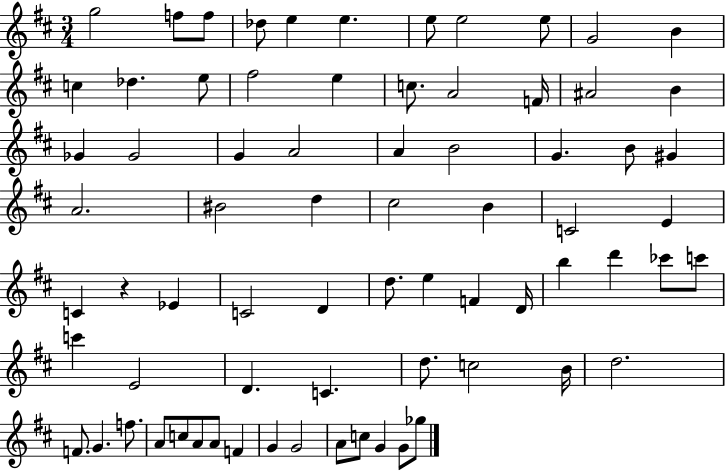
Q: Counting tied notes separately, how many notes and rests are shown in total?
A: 73